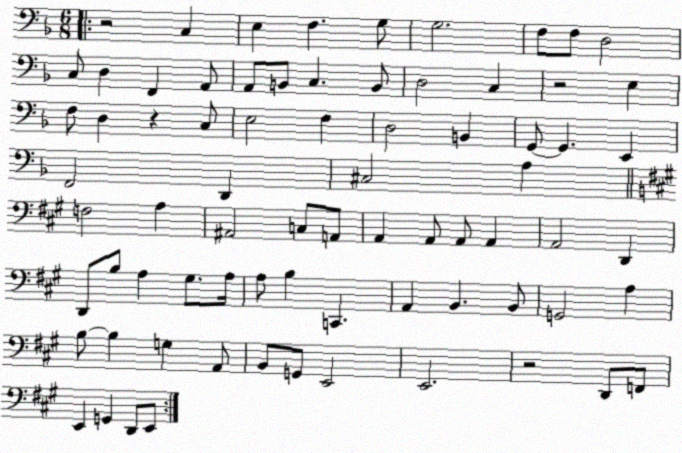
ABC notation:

X:1
T:
M:6/8
L:1/8
K:F clef=bass
|: z4 C,2 | E,2 F,3 G, | G,6 | F, F, D,4 |
C, D,2 F,,2 A,, | A,, =B,, C,3 =B,, | D,4 C,2 | z4 E,2 |
F, D,2 z2 C, | E,4 F,2 | D,4 =B,,2 | G,,- G,,3 E,,2 |
F,,4 D,,2 | ^C,4 A,2 ||
K:A clef=bass
=F,4 A,2 | ^A,,4 =C, =A,, | A,,2 A,, A,, A,,2 | A,,4 D,,2 |
D,, B, A,2 G,3/2 A,/2 | A, B,2 =C,,3 | A,,2 B,,3 B,, | =G,,4 A,2 |
B,- B,2 =G,2 A,, | B,, =G,, E,,4 | E,,6 | z4 D,, =F,, |
E,,2 =G,,2 D,, E,, :|